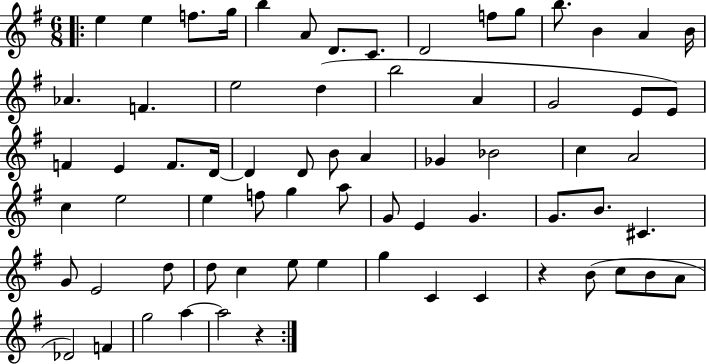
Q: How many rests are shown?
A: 2